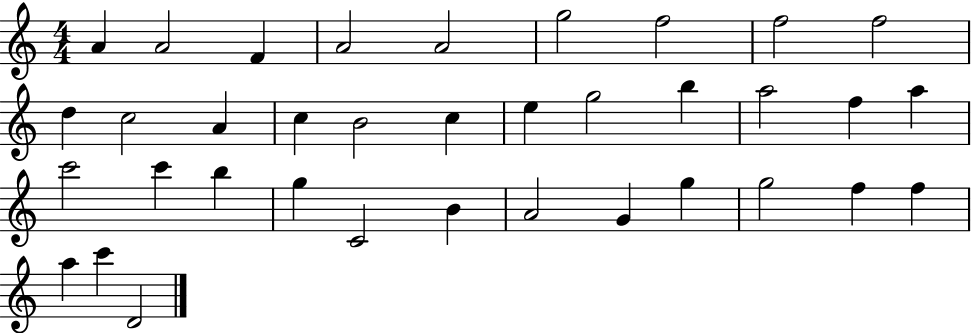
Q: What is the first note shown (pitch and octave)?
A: A4